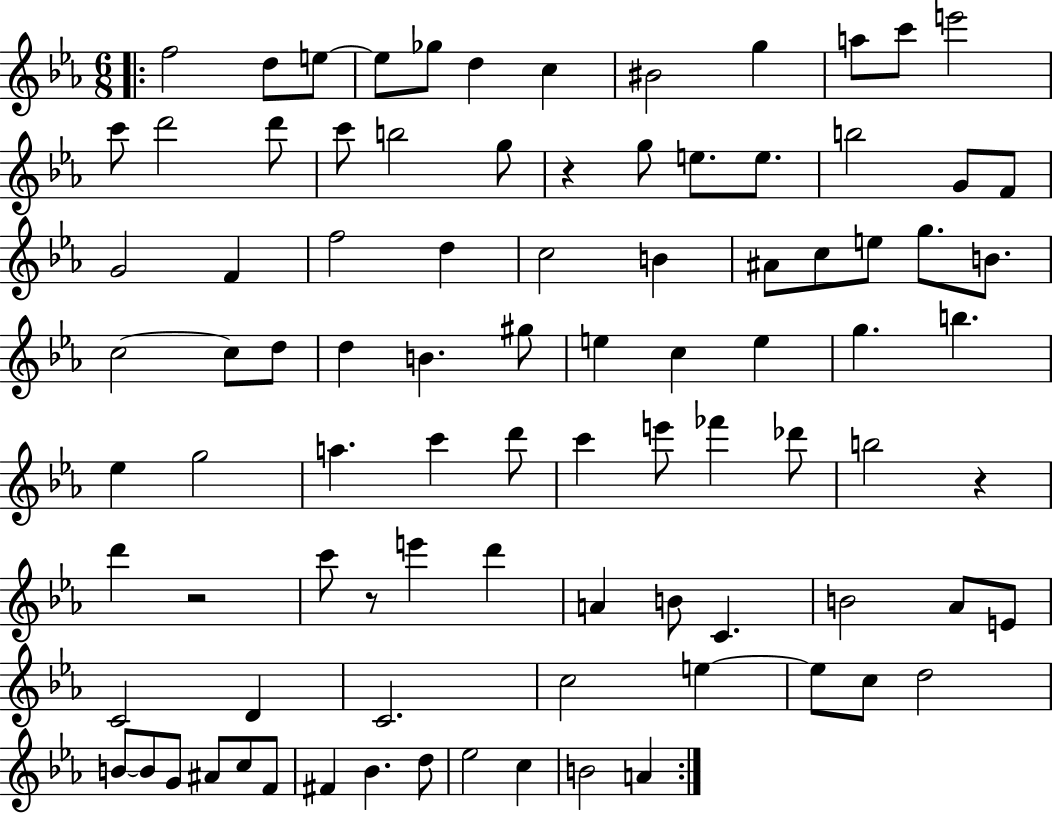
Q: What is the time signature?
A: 6/8